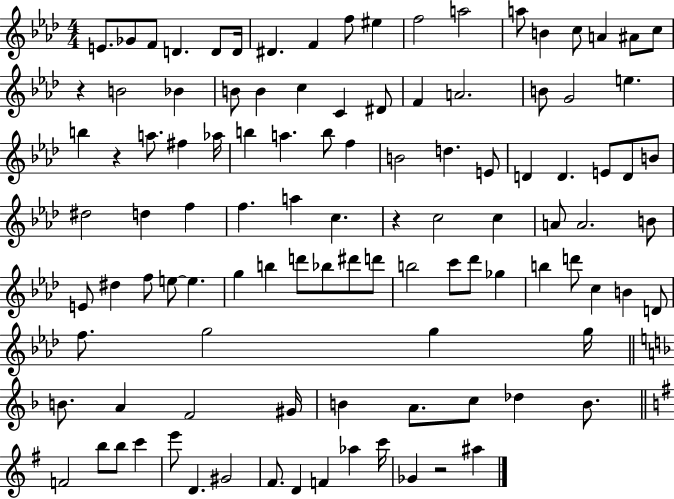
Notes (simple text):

E4/e. Gb4/e F4/e D4/q. D4/e D4/s D#4/q. F4/q F5/e E#5/q F5/h A5/h A5/e B4/q C5/e A4/q A#4/e C5/e R/q B4/h Bb4/q B4/e B4/q C5/q C4/q D#4/e F4/q A4/h. B4/e G4/h E5/q. B5/q R/q A5/e. F#5/q Ab5/s B5/q A5/q. B5/e F5/q B4/h D5/q. E4/e D4/q D4/q. E4/e D4/e B4/e D#5/h D5/q F5/q F5/q. A5/q C5/q. R/q C5/h C5/q A4/e A4/h. B4/e E4/e D#5/q F5/e E5/e E5/q. G5/q B5/q D6/e Bb5/e D#6/e D6/e B5/h C6/e Db6/e Gb5/q B5/q D6/e C5/q B4/q D4/e F5/e. G5/h G5/q G5/s B4/e. A4/q F4/h G#4/s B4/q A4/e. C5/e Db5/q B4/e. F4/h B5/e B5/e C6/q E6/e D4/q. G#4/h F#4/e. D4/q F4/q Ab5/q C6/s Gb4/q R/h A#5/q